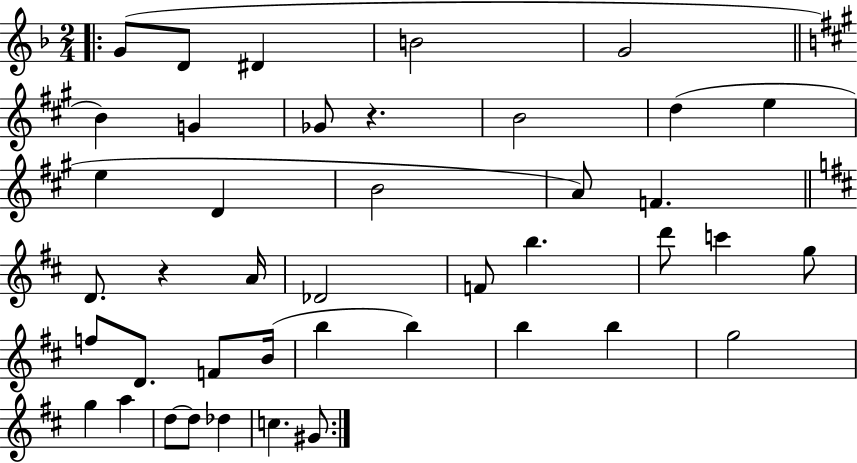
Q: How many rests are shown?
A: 2